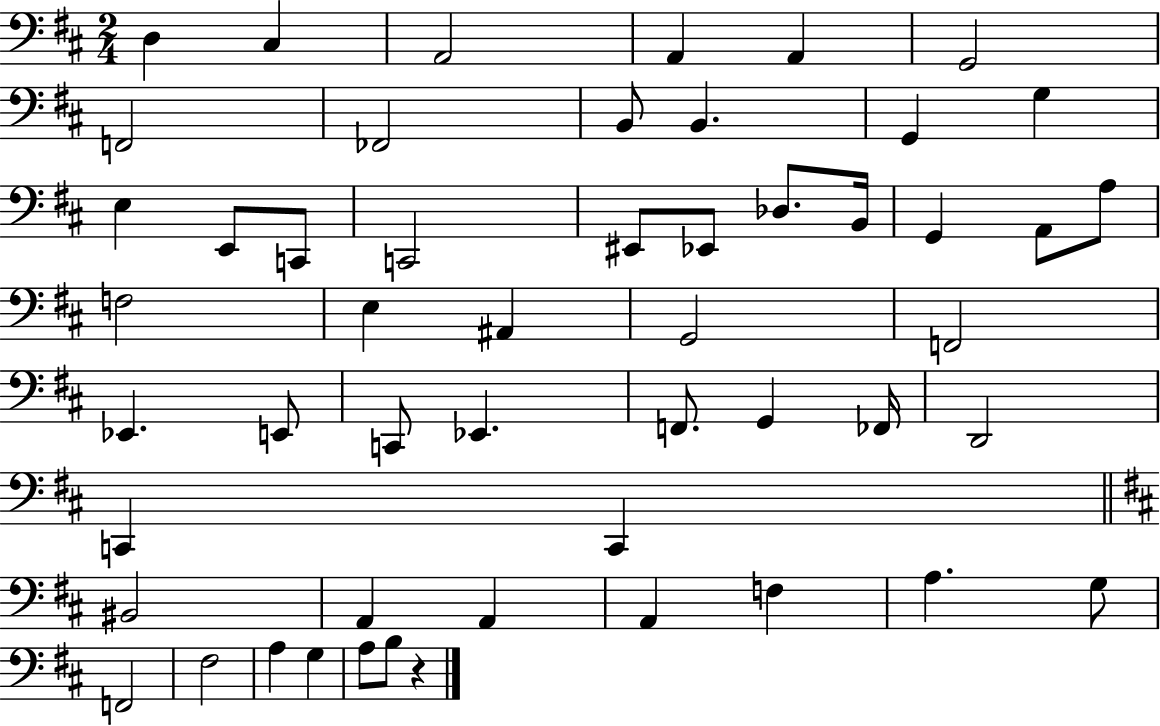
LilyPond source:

{
  \clef bass
  \numericTimeSignature
  \time 2/4
  \key d \major
  d4 cis4 | a,2 | a,4 a,4 | g,2 | \break f,2 | fes,2 | b,8 b,4. | g,4 g4 | \break e4 e,8 c,8 | c,2 | eis,8 ees,8 des8. b,16 | g,4 a,8 a8 | \break f2 | e4 ais,4 | g,2 | f,2 | \break ees,4. e,8 | c,8 ees,4. | f,8. g,4 fes,16 | d,2 | \break c,4 c,4 | \bar "||" \break \key d \major bis,2 | a,4 a,4 | a,4 f4 | a4. g8 | \break f,2 | fis2 | a4 g4 | a8 b8 r4 | \break \bar "|."
}